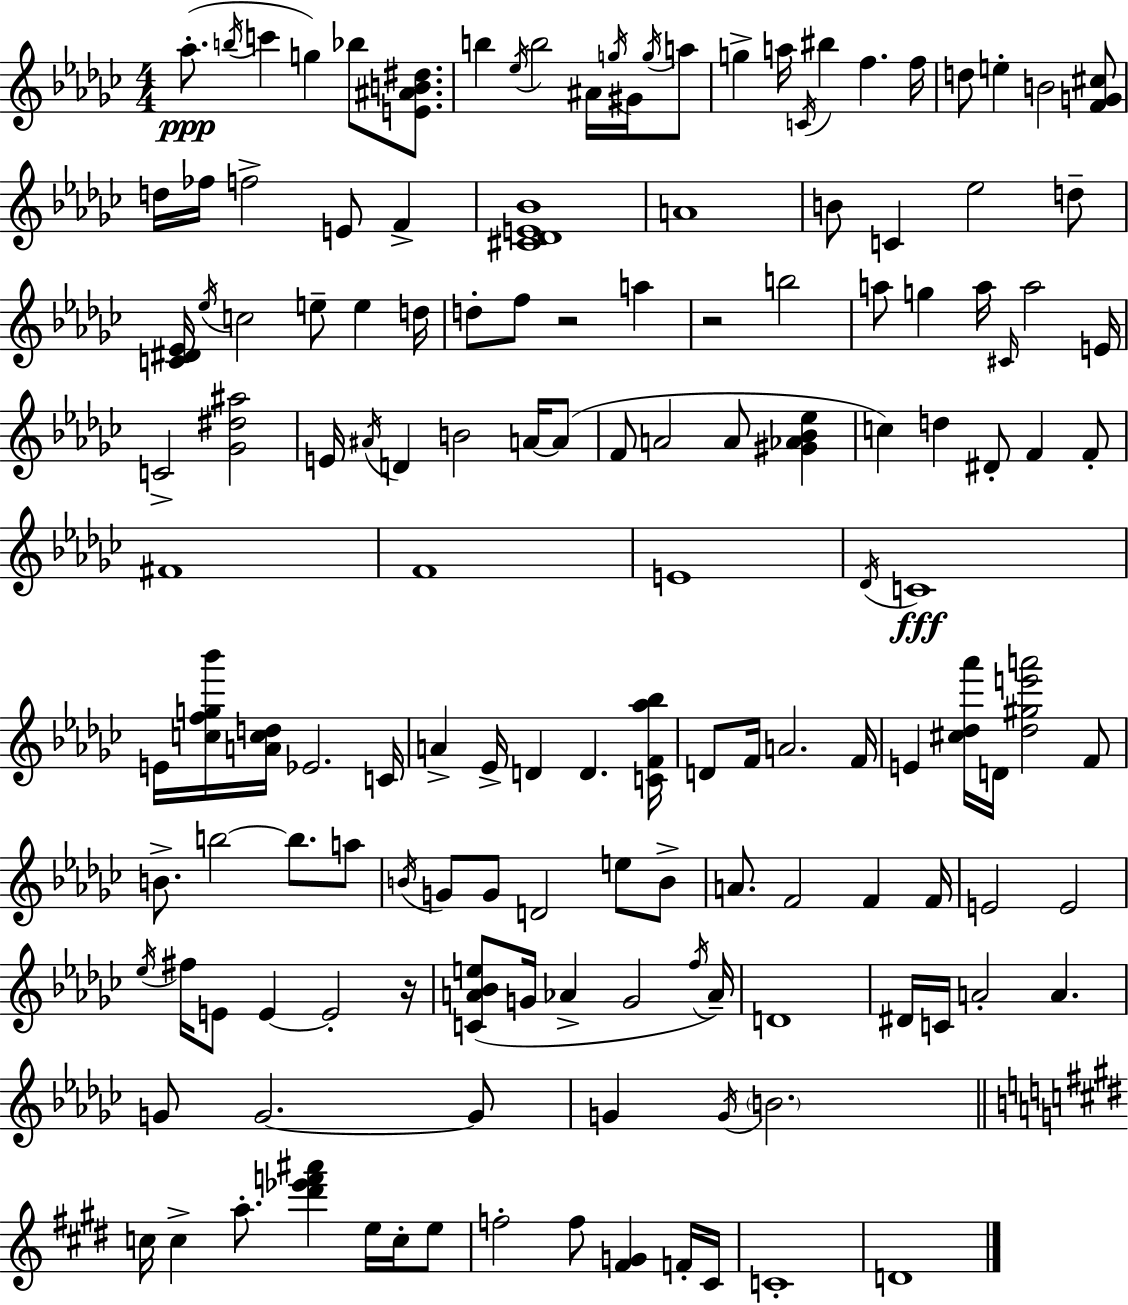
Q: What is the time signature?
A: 4/4